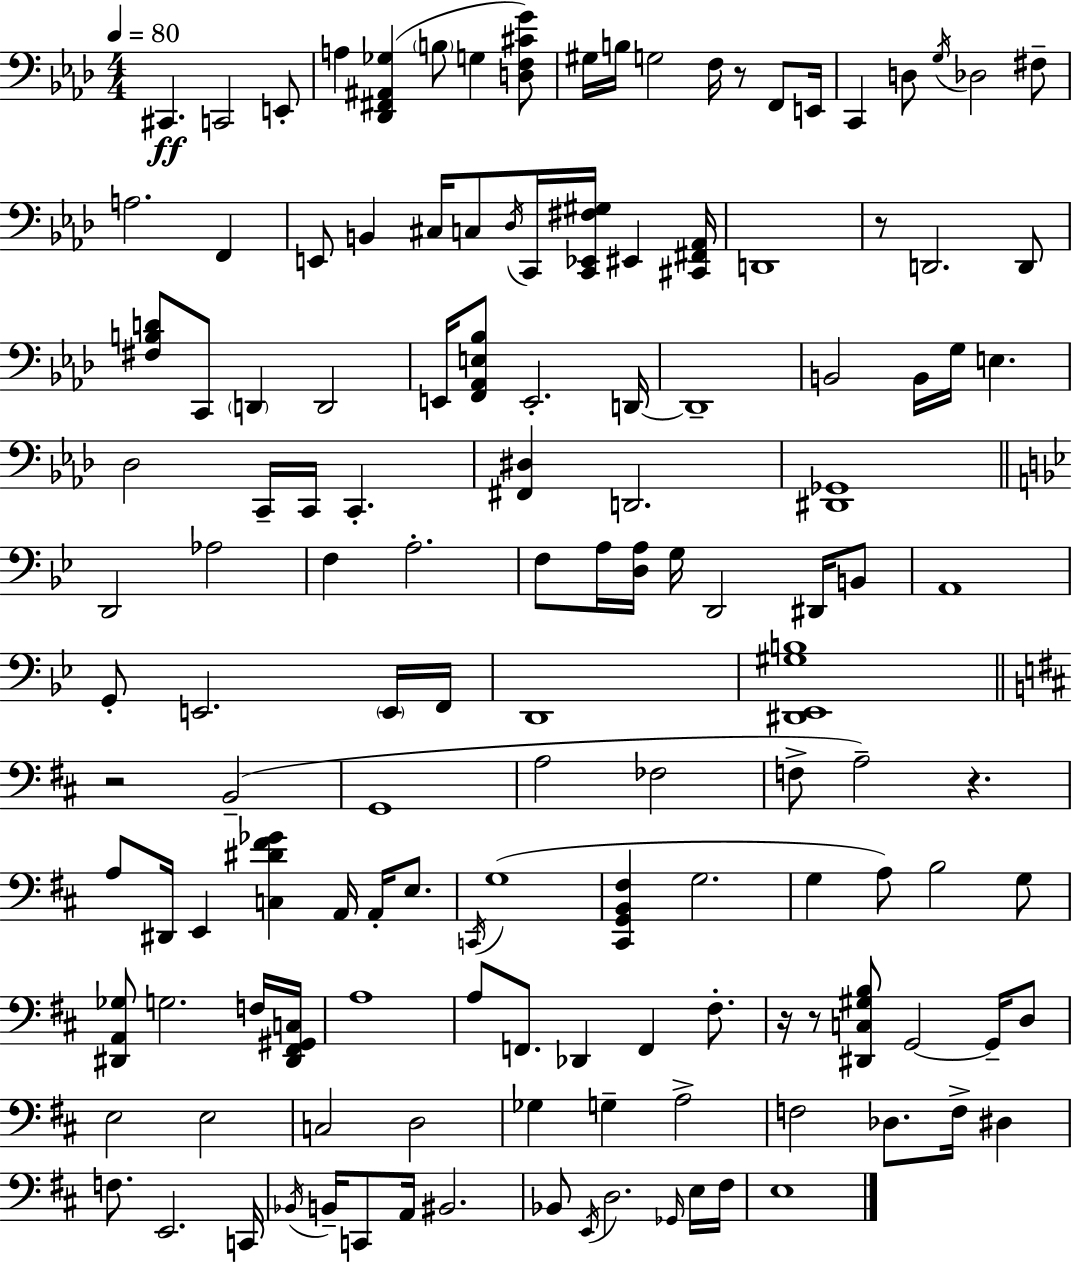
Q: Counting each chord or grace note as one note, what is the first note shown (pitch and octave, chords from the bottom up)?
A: C#2